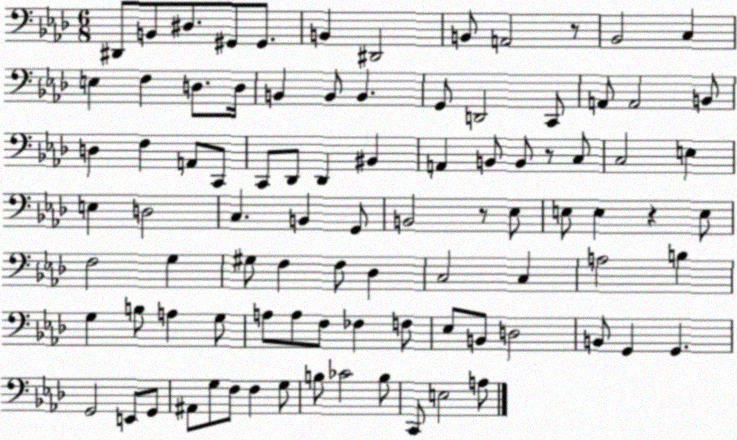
X:1
T:
M:6/8
L:1/8
K:Ab clef=bass
^D,, =B,, ^D,3/2 ^G,, ^G,,3/2 | =B,,2 ^D,,4 | =B,, =A,,4 z | B,,4 C,2 |
=E,2 F,2 =D,3/2 =D,/2 | =B,,2 =B,, =B,,3 | G,, =D,,4 C,, | =A,, =A,,4 =B,, |
=D,2 F,2 =A,, C,, | C,, D,, D,,2 ^B,,2 | =A,,2 =B,, =B,, z C, | C,4 =E,2 |
=E,2 =D,4 | C,3 =B,,2 G,, | =B,,4 z E, | =E, =E,2 z2 =E, |
F,4 G,2 | ^G, F,2 F, D,2 | C,4 C,2 | =A,4 =B,2 |
G,2 =B, =A,2 G, | =A, =A, F, _F,2 =F, | E, =B,, =D,4 | =B,, G,,2 G,,3 |
G,,4 =E,, G,, | ^A,, G, F, F,2 G, | =B, _C4 =B, | C,, =E,4 =A, |]